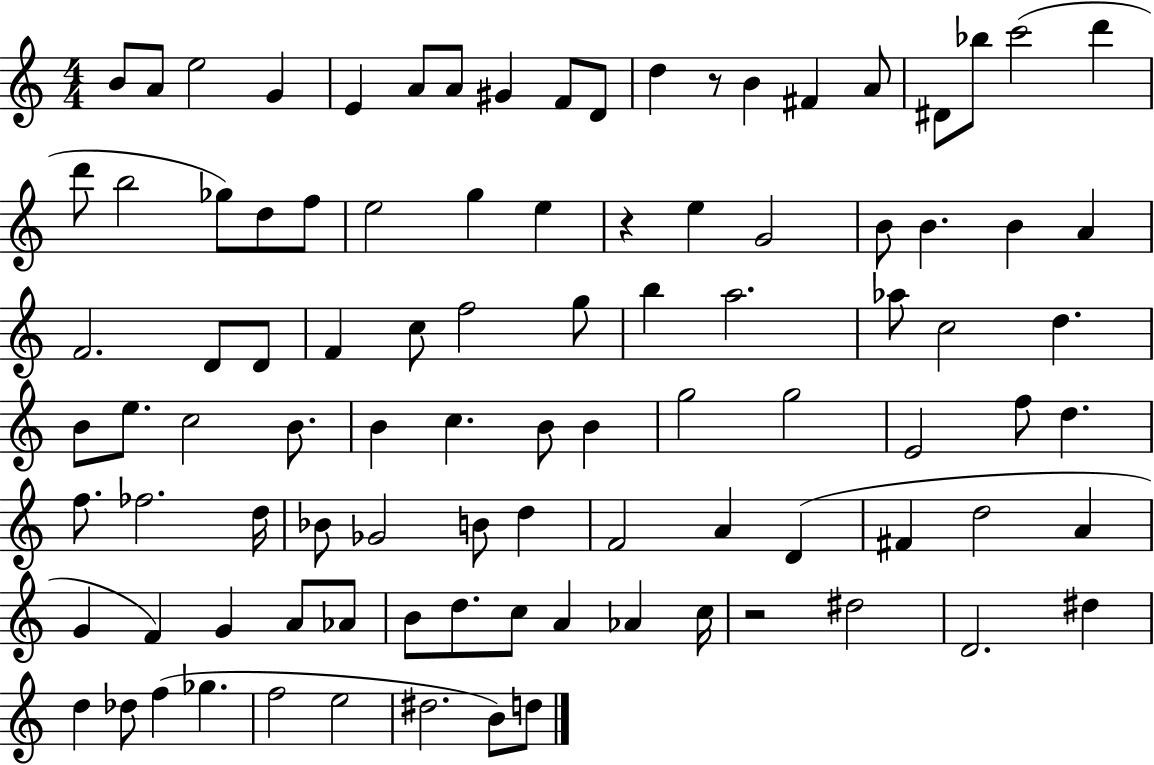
{
  \clef treble
  \numericTimeSignature
  \time 4/4
  \key c \major
  b'8 a'8 e''2 g'4 | e'4 a'8 a'8 gis'4 f'8 d'8 | d''4 r8 b'4 fis'4 a'8 | dis'8 bes''8 c'''2( d'''4 | \break d'''8 b''2 ges''8) d''8 f''8 | e''2 g''4 e''4 | r4 e''4 g'2 | b'8 b'4. b'4 a'4 | \break f'2. d'8 d'8 | f'4 c''8 f''2 g''8 | b''4 a''2. | aes''8 c''2 d''4. | \break b'8 e''8. c''2 b'8. | b'4 c''4. b'8 b'4 | g''2 g''2 | e'2 f''8 d''4. | \break f''8. fes''2. d''16 | bes'8 ges'2 b'8 d''4 | f'2 a'4 d'4( | fis'4 d''2 a'4 | \break g'4 f'4) g'4 a'8 aes'8 | b'8 d''8. c''8 a'4 aes'4 c''16 | r2 dis''2 | d'2. dis''4 | \break d''4 des''8 f''4( ges''4. | f''2 e''2 | dis''2. b'8) d''8 | \bar "|."
}